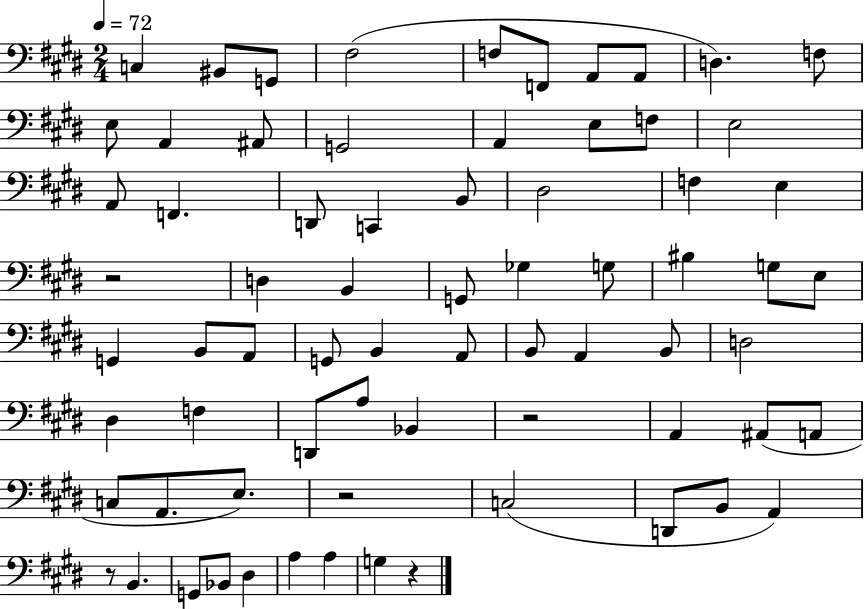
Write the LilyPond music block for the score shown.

{
  \clef bass
  \numericTimeSignature
  \time 2/4
  \key e \major
  \tempo 4 = 72
  c4 bis,8 g,8 | fis2( | f8 f,8 a,8 a,8 | d4.) f8 | \break e8 a,4 ais,8 | g,2 | a,4 e8 f8 | e2 | \break a,8 f,4. | d,8 c,4 b,8 | dis2 | f4 e4 | \break r2 | d4 b,4 | g,8 ges4 g8 | bis4 g8 e8 | \break g,4 b,8 a,8 | g,8 b,4 a,8 | b,8 a,4 b,8 | d2 | \break dis4 f4 | d,8 a8 bes,4 | r2 | a,4 ais,8( a,8 | \break c8 a,8. e8.) | r2 | c2( | d,8 b,8 a,4) | \break r8 b,4. | g,8 bes,8 dis4 | a4 a4 | g4 r4 | \break \bar "|."
}